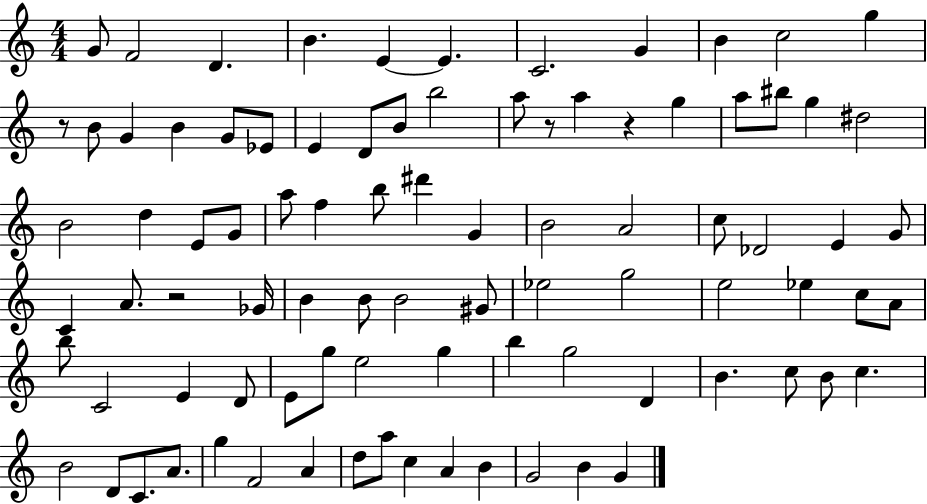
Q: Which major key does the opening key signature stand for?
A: C major